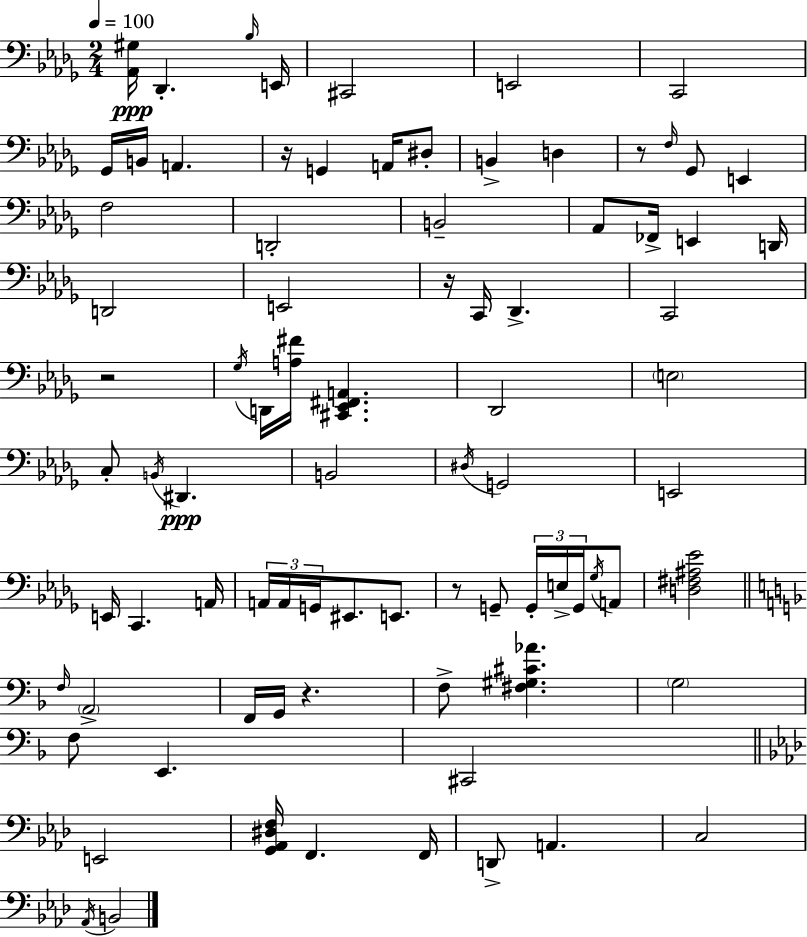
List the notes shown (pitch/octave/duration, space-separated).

[Ab2,G#3]/s Db2/q. {Bb3/s} E2/s C#2/h E2/h C2/h Gb2/s B2/s A2/q. R/s G2/q A2/s D#3/e B2/q D3/q R/e {F3/s} Gb2/e E2/q F3/h D2/h B2/h Ab2/e Fb2/s E2/q D2/s D2/h E2/h R/s C2/s Db2/q. C2/h R/h {Gb3/s} D2/s [A3,F#4]/s [C#2,Eb2,F#2,A2]/q. Db2/h E3/h C3/e {B2/s} D#2/q. B2/h {D#3/s} G2/h E2/h E2/s C2/q. A2/s 3(A2/s A2/s G2/s) E#2/e. E2/e. R/e G2/e 3(G2/s E3/s G2/s) {Gb3/s} A2/e [D3,F#3,A#3,Eb4]/h {F3/s} A2/h F2/s G2/s R/q. F3/e [F#3,G#3,C#4,Ab4]/q. G3/h F3/e E2/q. C#2/h E2/h [G2,Ab2,D#3,F3]/s F2/q. F2/s D2/e A2/q. C3/h {Ab2/s} B2/h